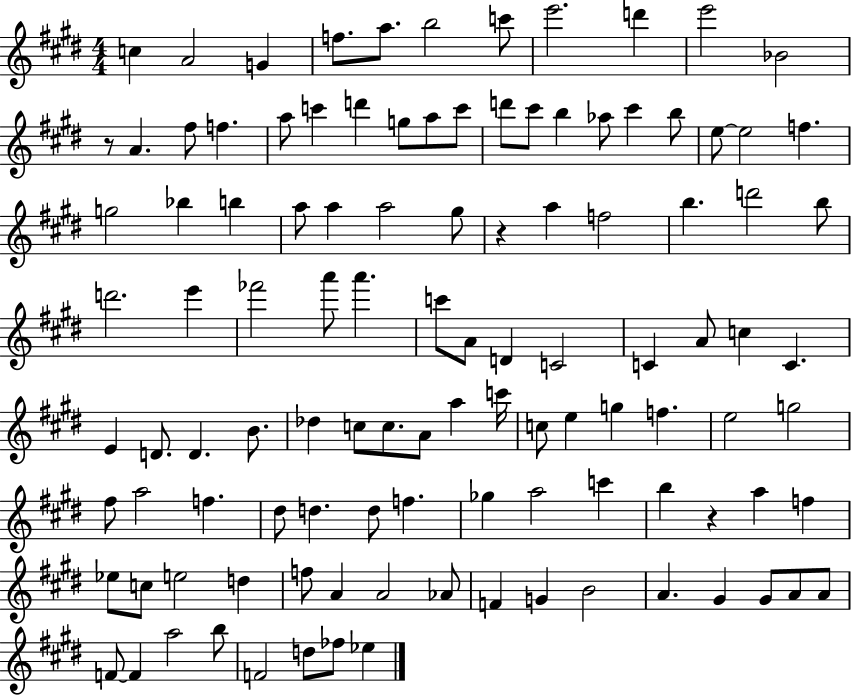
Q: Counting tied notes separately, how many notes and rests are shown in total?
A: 110